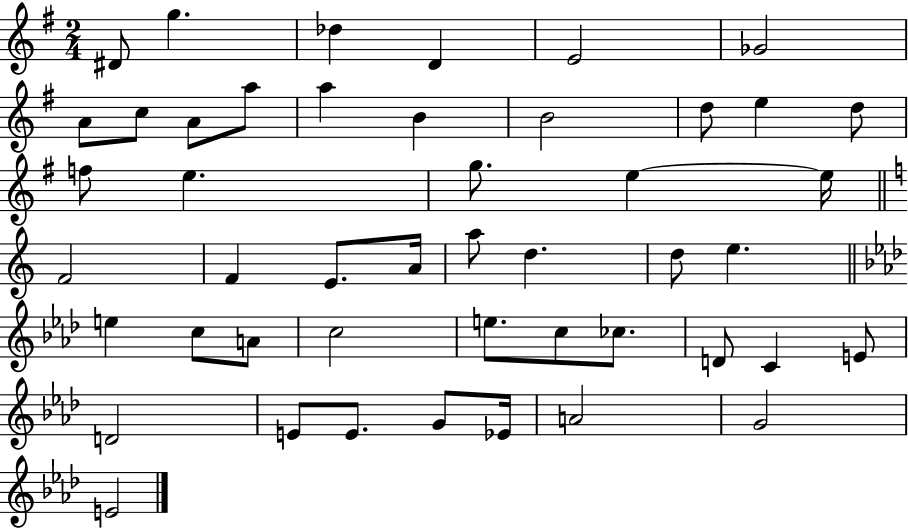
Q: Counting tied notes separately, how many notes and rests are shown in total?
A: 47